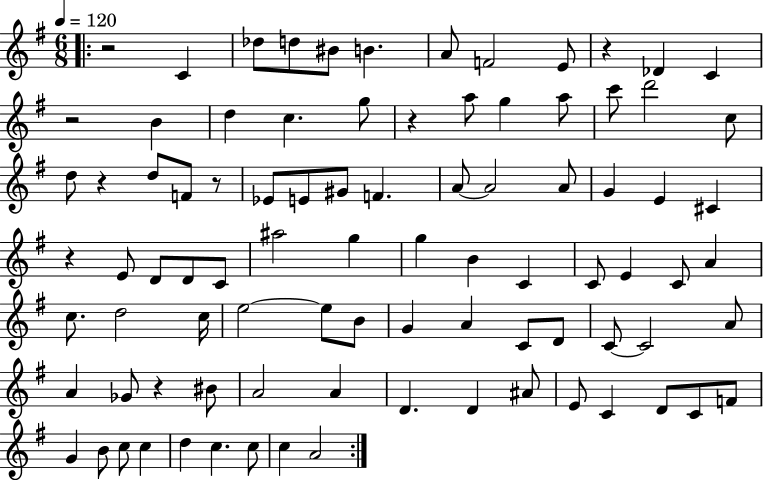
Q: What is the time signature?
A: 6/8